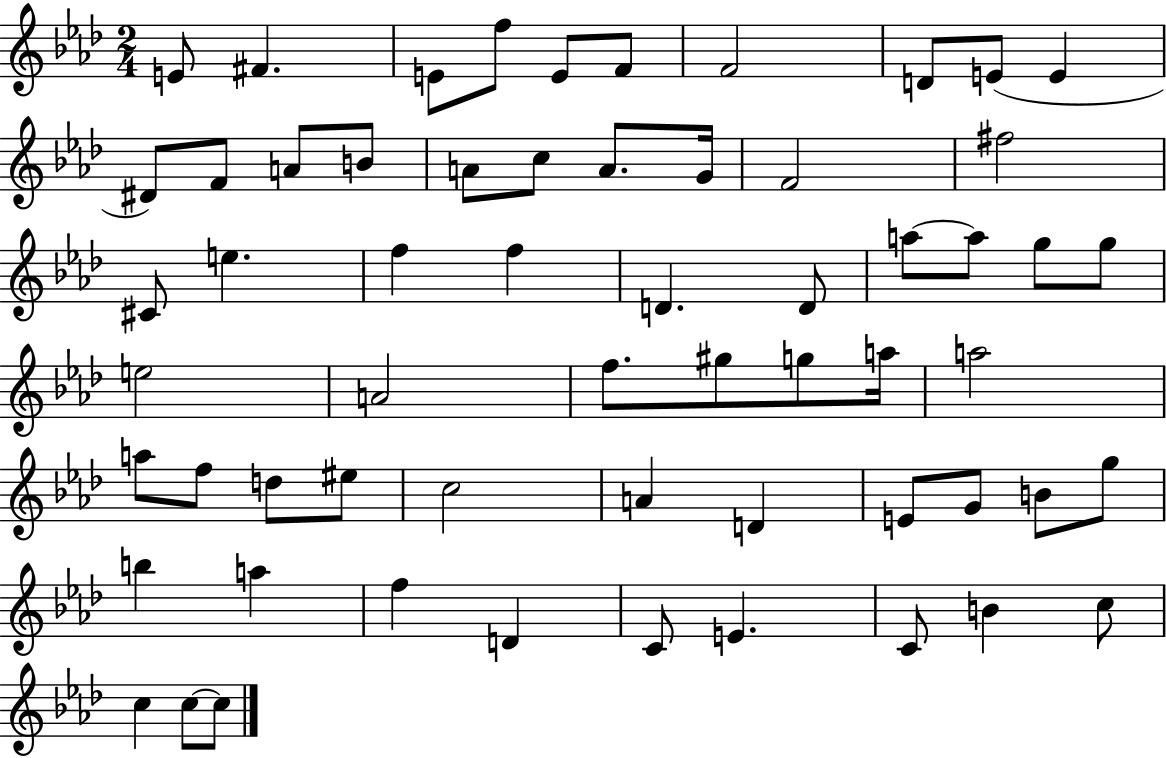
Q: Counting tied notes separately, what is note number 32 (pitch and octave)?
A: A4